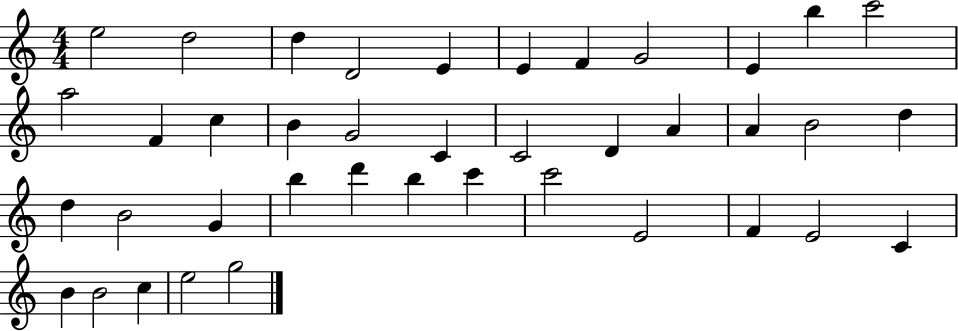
E5/h D5/h D5/q D4/h E4/q E4/q F4/q G4/h E4/q B5/q C6/h A5/h F4/q C5/q B4/q G4/h C4/q C4/h D4/q A4/q A4/q B4/h D5/q D5/q B4/h G4/q B5/q D6/q B5/q C6/q C6/h E4/h F4/q E4/h C4/q B4/q B4/h C5/q E5/h G5/h